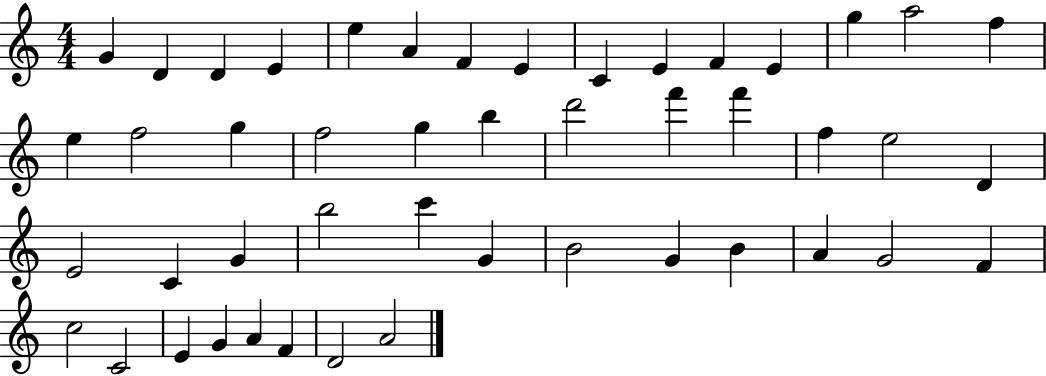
{
  \clef treble
  \numericTimeSignature
  \time 4/4
  \key c \major
  g'4 d'4 d'4 e'4 | e''4 a'4 f'4 e'4 | c'4 e'4 f'4 e'4 | g''4 a''2 f''4 | \break e''4 f''2 g''4 | f''2 g''4 b''4 | d'''2 f'''4 f'''4 | f''4 e''2 d'4 | \break e'2 c'4 g'4 | b''2 c'''4 g'4 | b'2 g'4 b'4 | a'4 g'2 f'4 | \break c''2 c'2 | e'4 g'4 a'4 f'4 | d'2 a'2 | \bar "|."
}